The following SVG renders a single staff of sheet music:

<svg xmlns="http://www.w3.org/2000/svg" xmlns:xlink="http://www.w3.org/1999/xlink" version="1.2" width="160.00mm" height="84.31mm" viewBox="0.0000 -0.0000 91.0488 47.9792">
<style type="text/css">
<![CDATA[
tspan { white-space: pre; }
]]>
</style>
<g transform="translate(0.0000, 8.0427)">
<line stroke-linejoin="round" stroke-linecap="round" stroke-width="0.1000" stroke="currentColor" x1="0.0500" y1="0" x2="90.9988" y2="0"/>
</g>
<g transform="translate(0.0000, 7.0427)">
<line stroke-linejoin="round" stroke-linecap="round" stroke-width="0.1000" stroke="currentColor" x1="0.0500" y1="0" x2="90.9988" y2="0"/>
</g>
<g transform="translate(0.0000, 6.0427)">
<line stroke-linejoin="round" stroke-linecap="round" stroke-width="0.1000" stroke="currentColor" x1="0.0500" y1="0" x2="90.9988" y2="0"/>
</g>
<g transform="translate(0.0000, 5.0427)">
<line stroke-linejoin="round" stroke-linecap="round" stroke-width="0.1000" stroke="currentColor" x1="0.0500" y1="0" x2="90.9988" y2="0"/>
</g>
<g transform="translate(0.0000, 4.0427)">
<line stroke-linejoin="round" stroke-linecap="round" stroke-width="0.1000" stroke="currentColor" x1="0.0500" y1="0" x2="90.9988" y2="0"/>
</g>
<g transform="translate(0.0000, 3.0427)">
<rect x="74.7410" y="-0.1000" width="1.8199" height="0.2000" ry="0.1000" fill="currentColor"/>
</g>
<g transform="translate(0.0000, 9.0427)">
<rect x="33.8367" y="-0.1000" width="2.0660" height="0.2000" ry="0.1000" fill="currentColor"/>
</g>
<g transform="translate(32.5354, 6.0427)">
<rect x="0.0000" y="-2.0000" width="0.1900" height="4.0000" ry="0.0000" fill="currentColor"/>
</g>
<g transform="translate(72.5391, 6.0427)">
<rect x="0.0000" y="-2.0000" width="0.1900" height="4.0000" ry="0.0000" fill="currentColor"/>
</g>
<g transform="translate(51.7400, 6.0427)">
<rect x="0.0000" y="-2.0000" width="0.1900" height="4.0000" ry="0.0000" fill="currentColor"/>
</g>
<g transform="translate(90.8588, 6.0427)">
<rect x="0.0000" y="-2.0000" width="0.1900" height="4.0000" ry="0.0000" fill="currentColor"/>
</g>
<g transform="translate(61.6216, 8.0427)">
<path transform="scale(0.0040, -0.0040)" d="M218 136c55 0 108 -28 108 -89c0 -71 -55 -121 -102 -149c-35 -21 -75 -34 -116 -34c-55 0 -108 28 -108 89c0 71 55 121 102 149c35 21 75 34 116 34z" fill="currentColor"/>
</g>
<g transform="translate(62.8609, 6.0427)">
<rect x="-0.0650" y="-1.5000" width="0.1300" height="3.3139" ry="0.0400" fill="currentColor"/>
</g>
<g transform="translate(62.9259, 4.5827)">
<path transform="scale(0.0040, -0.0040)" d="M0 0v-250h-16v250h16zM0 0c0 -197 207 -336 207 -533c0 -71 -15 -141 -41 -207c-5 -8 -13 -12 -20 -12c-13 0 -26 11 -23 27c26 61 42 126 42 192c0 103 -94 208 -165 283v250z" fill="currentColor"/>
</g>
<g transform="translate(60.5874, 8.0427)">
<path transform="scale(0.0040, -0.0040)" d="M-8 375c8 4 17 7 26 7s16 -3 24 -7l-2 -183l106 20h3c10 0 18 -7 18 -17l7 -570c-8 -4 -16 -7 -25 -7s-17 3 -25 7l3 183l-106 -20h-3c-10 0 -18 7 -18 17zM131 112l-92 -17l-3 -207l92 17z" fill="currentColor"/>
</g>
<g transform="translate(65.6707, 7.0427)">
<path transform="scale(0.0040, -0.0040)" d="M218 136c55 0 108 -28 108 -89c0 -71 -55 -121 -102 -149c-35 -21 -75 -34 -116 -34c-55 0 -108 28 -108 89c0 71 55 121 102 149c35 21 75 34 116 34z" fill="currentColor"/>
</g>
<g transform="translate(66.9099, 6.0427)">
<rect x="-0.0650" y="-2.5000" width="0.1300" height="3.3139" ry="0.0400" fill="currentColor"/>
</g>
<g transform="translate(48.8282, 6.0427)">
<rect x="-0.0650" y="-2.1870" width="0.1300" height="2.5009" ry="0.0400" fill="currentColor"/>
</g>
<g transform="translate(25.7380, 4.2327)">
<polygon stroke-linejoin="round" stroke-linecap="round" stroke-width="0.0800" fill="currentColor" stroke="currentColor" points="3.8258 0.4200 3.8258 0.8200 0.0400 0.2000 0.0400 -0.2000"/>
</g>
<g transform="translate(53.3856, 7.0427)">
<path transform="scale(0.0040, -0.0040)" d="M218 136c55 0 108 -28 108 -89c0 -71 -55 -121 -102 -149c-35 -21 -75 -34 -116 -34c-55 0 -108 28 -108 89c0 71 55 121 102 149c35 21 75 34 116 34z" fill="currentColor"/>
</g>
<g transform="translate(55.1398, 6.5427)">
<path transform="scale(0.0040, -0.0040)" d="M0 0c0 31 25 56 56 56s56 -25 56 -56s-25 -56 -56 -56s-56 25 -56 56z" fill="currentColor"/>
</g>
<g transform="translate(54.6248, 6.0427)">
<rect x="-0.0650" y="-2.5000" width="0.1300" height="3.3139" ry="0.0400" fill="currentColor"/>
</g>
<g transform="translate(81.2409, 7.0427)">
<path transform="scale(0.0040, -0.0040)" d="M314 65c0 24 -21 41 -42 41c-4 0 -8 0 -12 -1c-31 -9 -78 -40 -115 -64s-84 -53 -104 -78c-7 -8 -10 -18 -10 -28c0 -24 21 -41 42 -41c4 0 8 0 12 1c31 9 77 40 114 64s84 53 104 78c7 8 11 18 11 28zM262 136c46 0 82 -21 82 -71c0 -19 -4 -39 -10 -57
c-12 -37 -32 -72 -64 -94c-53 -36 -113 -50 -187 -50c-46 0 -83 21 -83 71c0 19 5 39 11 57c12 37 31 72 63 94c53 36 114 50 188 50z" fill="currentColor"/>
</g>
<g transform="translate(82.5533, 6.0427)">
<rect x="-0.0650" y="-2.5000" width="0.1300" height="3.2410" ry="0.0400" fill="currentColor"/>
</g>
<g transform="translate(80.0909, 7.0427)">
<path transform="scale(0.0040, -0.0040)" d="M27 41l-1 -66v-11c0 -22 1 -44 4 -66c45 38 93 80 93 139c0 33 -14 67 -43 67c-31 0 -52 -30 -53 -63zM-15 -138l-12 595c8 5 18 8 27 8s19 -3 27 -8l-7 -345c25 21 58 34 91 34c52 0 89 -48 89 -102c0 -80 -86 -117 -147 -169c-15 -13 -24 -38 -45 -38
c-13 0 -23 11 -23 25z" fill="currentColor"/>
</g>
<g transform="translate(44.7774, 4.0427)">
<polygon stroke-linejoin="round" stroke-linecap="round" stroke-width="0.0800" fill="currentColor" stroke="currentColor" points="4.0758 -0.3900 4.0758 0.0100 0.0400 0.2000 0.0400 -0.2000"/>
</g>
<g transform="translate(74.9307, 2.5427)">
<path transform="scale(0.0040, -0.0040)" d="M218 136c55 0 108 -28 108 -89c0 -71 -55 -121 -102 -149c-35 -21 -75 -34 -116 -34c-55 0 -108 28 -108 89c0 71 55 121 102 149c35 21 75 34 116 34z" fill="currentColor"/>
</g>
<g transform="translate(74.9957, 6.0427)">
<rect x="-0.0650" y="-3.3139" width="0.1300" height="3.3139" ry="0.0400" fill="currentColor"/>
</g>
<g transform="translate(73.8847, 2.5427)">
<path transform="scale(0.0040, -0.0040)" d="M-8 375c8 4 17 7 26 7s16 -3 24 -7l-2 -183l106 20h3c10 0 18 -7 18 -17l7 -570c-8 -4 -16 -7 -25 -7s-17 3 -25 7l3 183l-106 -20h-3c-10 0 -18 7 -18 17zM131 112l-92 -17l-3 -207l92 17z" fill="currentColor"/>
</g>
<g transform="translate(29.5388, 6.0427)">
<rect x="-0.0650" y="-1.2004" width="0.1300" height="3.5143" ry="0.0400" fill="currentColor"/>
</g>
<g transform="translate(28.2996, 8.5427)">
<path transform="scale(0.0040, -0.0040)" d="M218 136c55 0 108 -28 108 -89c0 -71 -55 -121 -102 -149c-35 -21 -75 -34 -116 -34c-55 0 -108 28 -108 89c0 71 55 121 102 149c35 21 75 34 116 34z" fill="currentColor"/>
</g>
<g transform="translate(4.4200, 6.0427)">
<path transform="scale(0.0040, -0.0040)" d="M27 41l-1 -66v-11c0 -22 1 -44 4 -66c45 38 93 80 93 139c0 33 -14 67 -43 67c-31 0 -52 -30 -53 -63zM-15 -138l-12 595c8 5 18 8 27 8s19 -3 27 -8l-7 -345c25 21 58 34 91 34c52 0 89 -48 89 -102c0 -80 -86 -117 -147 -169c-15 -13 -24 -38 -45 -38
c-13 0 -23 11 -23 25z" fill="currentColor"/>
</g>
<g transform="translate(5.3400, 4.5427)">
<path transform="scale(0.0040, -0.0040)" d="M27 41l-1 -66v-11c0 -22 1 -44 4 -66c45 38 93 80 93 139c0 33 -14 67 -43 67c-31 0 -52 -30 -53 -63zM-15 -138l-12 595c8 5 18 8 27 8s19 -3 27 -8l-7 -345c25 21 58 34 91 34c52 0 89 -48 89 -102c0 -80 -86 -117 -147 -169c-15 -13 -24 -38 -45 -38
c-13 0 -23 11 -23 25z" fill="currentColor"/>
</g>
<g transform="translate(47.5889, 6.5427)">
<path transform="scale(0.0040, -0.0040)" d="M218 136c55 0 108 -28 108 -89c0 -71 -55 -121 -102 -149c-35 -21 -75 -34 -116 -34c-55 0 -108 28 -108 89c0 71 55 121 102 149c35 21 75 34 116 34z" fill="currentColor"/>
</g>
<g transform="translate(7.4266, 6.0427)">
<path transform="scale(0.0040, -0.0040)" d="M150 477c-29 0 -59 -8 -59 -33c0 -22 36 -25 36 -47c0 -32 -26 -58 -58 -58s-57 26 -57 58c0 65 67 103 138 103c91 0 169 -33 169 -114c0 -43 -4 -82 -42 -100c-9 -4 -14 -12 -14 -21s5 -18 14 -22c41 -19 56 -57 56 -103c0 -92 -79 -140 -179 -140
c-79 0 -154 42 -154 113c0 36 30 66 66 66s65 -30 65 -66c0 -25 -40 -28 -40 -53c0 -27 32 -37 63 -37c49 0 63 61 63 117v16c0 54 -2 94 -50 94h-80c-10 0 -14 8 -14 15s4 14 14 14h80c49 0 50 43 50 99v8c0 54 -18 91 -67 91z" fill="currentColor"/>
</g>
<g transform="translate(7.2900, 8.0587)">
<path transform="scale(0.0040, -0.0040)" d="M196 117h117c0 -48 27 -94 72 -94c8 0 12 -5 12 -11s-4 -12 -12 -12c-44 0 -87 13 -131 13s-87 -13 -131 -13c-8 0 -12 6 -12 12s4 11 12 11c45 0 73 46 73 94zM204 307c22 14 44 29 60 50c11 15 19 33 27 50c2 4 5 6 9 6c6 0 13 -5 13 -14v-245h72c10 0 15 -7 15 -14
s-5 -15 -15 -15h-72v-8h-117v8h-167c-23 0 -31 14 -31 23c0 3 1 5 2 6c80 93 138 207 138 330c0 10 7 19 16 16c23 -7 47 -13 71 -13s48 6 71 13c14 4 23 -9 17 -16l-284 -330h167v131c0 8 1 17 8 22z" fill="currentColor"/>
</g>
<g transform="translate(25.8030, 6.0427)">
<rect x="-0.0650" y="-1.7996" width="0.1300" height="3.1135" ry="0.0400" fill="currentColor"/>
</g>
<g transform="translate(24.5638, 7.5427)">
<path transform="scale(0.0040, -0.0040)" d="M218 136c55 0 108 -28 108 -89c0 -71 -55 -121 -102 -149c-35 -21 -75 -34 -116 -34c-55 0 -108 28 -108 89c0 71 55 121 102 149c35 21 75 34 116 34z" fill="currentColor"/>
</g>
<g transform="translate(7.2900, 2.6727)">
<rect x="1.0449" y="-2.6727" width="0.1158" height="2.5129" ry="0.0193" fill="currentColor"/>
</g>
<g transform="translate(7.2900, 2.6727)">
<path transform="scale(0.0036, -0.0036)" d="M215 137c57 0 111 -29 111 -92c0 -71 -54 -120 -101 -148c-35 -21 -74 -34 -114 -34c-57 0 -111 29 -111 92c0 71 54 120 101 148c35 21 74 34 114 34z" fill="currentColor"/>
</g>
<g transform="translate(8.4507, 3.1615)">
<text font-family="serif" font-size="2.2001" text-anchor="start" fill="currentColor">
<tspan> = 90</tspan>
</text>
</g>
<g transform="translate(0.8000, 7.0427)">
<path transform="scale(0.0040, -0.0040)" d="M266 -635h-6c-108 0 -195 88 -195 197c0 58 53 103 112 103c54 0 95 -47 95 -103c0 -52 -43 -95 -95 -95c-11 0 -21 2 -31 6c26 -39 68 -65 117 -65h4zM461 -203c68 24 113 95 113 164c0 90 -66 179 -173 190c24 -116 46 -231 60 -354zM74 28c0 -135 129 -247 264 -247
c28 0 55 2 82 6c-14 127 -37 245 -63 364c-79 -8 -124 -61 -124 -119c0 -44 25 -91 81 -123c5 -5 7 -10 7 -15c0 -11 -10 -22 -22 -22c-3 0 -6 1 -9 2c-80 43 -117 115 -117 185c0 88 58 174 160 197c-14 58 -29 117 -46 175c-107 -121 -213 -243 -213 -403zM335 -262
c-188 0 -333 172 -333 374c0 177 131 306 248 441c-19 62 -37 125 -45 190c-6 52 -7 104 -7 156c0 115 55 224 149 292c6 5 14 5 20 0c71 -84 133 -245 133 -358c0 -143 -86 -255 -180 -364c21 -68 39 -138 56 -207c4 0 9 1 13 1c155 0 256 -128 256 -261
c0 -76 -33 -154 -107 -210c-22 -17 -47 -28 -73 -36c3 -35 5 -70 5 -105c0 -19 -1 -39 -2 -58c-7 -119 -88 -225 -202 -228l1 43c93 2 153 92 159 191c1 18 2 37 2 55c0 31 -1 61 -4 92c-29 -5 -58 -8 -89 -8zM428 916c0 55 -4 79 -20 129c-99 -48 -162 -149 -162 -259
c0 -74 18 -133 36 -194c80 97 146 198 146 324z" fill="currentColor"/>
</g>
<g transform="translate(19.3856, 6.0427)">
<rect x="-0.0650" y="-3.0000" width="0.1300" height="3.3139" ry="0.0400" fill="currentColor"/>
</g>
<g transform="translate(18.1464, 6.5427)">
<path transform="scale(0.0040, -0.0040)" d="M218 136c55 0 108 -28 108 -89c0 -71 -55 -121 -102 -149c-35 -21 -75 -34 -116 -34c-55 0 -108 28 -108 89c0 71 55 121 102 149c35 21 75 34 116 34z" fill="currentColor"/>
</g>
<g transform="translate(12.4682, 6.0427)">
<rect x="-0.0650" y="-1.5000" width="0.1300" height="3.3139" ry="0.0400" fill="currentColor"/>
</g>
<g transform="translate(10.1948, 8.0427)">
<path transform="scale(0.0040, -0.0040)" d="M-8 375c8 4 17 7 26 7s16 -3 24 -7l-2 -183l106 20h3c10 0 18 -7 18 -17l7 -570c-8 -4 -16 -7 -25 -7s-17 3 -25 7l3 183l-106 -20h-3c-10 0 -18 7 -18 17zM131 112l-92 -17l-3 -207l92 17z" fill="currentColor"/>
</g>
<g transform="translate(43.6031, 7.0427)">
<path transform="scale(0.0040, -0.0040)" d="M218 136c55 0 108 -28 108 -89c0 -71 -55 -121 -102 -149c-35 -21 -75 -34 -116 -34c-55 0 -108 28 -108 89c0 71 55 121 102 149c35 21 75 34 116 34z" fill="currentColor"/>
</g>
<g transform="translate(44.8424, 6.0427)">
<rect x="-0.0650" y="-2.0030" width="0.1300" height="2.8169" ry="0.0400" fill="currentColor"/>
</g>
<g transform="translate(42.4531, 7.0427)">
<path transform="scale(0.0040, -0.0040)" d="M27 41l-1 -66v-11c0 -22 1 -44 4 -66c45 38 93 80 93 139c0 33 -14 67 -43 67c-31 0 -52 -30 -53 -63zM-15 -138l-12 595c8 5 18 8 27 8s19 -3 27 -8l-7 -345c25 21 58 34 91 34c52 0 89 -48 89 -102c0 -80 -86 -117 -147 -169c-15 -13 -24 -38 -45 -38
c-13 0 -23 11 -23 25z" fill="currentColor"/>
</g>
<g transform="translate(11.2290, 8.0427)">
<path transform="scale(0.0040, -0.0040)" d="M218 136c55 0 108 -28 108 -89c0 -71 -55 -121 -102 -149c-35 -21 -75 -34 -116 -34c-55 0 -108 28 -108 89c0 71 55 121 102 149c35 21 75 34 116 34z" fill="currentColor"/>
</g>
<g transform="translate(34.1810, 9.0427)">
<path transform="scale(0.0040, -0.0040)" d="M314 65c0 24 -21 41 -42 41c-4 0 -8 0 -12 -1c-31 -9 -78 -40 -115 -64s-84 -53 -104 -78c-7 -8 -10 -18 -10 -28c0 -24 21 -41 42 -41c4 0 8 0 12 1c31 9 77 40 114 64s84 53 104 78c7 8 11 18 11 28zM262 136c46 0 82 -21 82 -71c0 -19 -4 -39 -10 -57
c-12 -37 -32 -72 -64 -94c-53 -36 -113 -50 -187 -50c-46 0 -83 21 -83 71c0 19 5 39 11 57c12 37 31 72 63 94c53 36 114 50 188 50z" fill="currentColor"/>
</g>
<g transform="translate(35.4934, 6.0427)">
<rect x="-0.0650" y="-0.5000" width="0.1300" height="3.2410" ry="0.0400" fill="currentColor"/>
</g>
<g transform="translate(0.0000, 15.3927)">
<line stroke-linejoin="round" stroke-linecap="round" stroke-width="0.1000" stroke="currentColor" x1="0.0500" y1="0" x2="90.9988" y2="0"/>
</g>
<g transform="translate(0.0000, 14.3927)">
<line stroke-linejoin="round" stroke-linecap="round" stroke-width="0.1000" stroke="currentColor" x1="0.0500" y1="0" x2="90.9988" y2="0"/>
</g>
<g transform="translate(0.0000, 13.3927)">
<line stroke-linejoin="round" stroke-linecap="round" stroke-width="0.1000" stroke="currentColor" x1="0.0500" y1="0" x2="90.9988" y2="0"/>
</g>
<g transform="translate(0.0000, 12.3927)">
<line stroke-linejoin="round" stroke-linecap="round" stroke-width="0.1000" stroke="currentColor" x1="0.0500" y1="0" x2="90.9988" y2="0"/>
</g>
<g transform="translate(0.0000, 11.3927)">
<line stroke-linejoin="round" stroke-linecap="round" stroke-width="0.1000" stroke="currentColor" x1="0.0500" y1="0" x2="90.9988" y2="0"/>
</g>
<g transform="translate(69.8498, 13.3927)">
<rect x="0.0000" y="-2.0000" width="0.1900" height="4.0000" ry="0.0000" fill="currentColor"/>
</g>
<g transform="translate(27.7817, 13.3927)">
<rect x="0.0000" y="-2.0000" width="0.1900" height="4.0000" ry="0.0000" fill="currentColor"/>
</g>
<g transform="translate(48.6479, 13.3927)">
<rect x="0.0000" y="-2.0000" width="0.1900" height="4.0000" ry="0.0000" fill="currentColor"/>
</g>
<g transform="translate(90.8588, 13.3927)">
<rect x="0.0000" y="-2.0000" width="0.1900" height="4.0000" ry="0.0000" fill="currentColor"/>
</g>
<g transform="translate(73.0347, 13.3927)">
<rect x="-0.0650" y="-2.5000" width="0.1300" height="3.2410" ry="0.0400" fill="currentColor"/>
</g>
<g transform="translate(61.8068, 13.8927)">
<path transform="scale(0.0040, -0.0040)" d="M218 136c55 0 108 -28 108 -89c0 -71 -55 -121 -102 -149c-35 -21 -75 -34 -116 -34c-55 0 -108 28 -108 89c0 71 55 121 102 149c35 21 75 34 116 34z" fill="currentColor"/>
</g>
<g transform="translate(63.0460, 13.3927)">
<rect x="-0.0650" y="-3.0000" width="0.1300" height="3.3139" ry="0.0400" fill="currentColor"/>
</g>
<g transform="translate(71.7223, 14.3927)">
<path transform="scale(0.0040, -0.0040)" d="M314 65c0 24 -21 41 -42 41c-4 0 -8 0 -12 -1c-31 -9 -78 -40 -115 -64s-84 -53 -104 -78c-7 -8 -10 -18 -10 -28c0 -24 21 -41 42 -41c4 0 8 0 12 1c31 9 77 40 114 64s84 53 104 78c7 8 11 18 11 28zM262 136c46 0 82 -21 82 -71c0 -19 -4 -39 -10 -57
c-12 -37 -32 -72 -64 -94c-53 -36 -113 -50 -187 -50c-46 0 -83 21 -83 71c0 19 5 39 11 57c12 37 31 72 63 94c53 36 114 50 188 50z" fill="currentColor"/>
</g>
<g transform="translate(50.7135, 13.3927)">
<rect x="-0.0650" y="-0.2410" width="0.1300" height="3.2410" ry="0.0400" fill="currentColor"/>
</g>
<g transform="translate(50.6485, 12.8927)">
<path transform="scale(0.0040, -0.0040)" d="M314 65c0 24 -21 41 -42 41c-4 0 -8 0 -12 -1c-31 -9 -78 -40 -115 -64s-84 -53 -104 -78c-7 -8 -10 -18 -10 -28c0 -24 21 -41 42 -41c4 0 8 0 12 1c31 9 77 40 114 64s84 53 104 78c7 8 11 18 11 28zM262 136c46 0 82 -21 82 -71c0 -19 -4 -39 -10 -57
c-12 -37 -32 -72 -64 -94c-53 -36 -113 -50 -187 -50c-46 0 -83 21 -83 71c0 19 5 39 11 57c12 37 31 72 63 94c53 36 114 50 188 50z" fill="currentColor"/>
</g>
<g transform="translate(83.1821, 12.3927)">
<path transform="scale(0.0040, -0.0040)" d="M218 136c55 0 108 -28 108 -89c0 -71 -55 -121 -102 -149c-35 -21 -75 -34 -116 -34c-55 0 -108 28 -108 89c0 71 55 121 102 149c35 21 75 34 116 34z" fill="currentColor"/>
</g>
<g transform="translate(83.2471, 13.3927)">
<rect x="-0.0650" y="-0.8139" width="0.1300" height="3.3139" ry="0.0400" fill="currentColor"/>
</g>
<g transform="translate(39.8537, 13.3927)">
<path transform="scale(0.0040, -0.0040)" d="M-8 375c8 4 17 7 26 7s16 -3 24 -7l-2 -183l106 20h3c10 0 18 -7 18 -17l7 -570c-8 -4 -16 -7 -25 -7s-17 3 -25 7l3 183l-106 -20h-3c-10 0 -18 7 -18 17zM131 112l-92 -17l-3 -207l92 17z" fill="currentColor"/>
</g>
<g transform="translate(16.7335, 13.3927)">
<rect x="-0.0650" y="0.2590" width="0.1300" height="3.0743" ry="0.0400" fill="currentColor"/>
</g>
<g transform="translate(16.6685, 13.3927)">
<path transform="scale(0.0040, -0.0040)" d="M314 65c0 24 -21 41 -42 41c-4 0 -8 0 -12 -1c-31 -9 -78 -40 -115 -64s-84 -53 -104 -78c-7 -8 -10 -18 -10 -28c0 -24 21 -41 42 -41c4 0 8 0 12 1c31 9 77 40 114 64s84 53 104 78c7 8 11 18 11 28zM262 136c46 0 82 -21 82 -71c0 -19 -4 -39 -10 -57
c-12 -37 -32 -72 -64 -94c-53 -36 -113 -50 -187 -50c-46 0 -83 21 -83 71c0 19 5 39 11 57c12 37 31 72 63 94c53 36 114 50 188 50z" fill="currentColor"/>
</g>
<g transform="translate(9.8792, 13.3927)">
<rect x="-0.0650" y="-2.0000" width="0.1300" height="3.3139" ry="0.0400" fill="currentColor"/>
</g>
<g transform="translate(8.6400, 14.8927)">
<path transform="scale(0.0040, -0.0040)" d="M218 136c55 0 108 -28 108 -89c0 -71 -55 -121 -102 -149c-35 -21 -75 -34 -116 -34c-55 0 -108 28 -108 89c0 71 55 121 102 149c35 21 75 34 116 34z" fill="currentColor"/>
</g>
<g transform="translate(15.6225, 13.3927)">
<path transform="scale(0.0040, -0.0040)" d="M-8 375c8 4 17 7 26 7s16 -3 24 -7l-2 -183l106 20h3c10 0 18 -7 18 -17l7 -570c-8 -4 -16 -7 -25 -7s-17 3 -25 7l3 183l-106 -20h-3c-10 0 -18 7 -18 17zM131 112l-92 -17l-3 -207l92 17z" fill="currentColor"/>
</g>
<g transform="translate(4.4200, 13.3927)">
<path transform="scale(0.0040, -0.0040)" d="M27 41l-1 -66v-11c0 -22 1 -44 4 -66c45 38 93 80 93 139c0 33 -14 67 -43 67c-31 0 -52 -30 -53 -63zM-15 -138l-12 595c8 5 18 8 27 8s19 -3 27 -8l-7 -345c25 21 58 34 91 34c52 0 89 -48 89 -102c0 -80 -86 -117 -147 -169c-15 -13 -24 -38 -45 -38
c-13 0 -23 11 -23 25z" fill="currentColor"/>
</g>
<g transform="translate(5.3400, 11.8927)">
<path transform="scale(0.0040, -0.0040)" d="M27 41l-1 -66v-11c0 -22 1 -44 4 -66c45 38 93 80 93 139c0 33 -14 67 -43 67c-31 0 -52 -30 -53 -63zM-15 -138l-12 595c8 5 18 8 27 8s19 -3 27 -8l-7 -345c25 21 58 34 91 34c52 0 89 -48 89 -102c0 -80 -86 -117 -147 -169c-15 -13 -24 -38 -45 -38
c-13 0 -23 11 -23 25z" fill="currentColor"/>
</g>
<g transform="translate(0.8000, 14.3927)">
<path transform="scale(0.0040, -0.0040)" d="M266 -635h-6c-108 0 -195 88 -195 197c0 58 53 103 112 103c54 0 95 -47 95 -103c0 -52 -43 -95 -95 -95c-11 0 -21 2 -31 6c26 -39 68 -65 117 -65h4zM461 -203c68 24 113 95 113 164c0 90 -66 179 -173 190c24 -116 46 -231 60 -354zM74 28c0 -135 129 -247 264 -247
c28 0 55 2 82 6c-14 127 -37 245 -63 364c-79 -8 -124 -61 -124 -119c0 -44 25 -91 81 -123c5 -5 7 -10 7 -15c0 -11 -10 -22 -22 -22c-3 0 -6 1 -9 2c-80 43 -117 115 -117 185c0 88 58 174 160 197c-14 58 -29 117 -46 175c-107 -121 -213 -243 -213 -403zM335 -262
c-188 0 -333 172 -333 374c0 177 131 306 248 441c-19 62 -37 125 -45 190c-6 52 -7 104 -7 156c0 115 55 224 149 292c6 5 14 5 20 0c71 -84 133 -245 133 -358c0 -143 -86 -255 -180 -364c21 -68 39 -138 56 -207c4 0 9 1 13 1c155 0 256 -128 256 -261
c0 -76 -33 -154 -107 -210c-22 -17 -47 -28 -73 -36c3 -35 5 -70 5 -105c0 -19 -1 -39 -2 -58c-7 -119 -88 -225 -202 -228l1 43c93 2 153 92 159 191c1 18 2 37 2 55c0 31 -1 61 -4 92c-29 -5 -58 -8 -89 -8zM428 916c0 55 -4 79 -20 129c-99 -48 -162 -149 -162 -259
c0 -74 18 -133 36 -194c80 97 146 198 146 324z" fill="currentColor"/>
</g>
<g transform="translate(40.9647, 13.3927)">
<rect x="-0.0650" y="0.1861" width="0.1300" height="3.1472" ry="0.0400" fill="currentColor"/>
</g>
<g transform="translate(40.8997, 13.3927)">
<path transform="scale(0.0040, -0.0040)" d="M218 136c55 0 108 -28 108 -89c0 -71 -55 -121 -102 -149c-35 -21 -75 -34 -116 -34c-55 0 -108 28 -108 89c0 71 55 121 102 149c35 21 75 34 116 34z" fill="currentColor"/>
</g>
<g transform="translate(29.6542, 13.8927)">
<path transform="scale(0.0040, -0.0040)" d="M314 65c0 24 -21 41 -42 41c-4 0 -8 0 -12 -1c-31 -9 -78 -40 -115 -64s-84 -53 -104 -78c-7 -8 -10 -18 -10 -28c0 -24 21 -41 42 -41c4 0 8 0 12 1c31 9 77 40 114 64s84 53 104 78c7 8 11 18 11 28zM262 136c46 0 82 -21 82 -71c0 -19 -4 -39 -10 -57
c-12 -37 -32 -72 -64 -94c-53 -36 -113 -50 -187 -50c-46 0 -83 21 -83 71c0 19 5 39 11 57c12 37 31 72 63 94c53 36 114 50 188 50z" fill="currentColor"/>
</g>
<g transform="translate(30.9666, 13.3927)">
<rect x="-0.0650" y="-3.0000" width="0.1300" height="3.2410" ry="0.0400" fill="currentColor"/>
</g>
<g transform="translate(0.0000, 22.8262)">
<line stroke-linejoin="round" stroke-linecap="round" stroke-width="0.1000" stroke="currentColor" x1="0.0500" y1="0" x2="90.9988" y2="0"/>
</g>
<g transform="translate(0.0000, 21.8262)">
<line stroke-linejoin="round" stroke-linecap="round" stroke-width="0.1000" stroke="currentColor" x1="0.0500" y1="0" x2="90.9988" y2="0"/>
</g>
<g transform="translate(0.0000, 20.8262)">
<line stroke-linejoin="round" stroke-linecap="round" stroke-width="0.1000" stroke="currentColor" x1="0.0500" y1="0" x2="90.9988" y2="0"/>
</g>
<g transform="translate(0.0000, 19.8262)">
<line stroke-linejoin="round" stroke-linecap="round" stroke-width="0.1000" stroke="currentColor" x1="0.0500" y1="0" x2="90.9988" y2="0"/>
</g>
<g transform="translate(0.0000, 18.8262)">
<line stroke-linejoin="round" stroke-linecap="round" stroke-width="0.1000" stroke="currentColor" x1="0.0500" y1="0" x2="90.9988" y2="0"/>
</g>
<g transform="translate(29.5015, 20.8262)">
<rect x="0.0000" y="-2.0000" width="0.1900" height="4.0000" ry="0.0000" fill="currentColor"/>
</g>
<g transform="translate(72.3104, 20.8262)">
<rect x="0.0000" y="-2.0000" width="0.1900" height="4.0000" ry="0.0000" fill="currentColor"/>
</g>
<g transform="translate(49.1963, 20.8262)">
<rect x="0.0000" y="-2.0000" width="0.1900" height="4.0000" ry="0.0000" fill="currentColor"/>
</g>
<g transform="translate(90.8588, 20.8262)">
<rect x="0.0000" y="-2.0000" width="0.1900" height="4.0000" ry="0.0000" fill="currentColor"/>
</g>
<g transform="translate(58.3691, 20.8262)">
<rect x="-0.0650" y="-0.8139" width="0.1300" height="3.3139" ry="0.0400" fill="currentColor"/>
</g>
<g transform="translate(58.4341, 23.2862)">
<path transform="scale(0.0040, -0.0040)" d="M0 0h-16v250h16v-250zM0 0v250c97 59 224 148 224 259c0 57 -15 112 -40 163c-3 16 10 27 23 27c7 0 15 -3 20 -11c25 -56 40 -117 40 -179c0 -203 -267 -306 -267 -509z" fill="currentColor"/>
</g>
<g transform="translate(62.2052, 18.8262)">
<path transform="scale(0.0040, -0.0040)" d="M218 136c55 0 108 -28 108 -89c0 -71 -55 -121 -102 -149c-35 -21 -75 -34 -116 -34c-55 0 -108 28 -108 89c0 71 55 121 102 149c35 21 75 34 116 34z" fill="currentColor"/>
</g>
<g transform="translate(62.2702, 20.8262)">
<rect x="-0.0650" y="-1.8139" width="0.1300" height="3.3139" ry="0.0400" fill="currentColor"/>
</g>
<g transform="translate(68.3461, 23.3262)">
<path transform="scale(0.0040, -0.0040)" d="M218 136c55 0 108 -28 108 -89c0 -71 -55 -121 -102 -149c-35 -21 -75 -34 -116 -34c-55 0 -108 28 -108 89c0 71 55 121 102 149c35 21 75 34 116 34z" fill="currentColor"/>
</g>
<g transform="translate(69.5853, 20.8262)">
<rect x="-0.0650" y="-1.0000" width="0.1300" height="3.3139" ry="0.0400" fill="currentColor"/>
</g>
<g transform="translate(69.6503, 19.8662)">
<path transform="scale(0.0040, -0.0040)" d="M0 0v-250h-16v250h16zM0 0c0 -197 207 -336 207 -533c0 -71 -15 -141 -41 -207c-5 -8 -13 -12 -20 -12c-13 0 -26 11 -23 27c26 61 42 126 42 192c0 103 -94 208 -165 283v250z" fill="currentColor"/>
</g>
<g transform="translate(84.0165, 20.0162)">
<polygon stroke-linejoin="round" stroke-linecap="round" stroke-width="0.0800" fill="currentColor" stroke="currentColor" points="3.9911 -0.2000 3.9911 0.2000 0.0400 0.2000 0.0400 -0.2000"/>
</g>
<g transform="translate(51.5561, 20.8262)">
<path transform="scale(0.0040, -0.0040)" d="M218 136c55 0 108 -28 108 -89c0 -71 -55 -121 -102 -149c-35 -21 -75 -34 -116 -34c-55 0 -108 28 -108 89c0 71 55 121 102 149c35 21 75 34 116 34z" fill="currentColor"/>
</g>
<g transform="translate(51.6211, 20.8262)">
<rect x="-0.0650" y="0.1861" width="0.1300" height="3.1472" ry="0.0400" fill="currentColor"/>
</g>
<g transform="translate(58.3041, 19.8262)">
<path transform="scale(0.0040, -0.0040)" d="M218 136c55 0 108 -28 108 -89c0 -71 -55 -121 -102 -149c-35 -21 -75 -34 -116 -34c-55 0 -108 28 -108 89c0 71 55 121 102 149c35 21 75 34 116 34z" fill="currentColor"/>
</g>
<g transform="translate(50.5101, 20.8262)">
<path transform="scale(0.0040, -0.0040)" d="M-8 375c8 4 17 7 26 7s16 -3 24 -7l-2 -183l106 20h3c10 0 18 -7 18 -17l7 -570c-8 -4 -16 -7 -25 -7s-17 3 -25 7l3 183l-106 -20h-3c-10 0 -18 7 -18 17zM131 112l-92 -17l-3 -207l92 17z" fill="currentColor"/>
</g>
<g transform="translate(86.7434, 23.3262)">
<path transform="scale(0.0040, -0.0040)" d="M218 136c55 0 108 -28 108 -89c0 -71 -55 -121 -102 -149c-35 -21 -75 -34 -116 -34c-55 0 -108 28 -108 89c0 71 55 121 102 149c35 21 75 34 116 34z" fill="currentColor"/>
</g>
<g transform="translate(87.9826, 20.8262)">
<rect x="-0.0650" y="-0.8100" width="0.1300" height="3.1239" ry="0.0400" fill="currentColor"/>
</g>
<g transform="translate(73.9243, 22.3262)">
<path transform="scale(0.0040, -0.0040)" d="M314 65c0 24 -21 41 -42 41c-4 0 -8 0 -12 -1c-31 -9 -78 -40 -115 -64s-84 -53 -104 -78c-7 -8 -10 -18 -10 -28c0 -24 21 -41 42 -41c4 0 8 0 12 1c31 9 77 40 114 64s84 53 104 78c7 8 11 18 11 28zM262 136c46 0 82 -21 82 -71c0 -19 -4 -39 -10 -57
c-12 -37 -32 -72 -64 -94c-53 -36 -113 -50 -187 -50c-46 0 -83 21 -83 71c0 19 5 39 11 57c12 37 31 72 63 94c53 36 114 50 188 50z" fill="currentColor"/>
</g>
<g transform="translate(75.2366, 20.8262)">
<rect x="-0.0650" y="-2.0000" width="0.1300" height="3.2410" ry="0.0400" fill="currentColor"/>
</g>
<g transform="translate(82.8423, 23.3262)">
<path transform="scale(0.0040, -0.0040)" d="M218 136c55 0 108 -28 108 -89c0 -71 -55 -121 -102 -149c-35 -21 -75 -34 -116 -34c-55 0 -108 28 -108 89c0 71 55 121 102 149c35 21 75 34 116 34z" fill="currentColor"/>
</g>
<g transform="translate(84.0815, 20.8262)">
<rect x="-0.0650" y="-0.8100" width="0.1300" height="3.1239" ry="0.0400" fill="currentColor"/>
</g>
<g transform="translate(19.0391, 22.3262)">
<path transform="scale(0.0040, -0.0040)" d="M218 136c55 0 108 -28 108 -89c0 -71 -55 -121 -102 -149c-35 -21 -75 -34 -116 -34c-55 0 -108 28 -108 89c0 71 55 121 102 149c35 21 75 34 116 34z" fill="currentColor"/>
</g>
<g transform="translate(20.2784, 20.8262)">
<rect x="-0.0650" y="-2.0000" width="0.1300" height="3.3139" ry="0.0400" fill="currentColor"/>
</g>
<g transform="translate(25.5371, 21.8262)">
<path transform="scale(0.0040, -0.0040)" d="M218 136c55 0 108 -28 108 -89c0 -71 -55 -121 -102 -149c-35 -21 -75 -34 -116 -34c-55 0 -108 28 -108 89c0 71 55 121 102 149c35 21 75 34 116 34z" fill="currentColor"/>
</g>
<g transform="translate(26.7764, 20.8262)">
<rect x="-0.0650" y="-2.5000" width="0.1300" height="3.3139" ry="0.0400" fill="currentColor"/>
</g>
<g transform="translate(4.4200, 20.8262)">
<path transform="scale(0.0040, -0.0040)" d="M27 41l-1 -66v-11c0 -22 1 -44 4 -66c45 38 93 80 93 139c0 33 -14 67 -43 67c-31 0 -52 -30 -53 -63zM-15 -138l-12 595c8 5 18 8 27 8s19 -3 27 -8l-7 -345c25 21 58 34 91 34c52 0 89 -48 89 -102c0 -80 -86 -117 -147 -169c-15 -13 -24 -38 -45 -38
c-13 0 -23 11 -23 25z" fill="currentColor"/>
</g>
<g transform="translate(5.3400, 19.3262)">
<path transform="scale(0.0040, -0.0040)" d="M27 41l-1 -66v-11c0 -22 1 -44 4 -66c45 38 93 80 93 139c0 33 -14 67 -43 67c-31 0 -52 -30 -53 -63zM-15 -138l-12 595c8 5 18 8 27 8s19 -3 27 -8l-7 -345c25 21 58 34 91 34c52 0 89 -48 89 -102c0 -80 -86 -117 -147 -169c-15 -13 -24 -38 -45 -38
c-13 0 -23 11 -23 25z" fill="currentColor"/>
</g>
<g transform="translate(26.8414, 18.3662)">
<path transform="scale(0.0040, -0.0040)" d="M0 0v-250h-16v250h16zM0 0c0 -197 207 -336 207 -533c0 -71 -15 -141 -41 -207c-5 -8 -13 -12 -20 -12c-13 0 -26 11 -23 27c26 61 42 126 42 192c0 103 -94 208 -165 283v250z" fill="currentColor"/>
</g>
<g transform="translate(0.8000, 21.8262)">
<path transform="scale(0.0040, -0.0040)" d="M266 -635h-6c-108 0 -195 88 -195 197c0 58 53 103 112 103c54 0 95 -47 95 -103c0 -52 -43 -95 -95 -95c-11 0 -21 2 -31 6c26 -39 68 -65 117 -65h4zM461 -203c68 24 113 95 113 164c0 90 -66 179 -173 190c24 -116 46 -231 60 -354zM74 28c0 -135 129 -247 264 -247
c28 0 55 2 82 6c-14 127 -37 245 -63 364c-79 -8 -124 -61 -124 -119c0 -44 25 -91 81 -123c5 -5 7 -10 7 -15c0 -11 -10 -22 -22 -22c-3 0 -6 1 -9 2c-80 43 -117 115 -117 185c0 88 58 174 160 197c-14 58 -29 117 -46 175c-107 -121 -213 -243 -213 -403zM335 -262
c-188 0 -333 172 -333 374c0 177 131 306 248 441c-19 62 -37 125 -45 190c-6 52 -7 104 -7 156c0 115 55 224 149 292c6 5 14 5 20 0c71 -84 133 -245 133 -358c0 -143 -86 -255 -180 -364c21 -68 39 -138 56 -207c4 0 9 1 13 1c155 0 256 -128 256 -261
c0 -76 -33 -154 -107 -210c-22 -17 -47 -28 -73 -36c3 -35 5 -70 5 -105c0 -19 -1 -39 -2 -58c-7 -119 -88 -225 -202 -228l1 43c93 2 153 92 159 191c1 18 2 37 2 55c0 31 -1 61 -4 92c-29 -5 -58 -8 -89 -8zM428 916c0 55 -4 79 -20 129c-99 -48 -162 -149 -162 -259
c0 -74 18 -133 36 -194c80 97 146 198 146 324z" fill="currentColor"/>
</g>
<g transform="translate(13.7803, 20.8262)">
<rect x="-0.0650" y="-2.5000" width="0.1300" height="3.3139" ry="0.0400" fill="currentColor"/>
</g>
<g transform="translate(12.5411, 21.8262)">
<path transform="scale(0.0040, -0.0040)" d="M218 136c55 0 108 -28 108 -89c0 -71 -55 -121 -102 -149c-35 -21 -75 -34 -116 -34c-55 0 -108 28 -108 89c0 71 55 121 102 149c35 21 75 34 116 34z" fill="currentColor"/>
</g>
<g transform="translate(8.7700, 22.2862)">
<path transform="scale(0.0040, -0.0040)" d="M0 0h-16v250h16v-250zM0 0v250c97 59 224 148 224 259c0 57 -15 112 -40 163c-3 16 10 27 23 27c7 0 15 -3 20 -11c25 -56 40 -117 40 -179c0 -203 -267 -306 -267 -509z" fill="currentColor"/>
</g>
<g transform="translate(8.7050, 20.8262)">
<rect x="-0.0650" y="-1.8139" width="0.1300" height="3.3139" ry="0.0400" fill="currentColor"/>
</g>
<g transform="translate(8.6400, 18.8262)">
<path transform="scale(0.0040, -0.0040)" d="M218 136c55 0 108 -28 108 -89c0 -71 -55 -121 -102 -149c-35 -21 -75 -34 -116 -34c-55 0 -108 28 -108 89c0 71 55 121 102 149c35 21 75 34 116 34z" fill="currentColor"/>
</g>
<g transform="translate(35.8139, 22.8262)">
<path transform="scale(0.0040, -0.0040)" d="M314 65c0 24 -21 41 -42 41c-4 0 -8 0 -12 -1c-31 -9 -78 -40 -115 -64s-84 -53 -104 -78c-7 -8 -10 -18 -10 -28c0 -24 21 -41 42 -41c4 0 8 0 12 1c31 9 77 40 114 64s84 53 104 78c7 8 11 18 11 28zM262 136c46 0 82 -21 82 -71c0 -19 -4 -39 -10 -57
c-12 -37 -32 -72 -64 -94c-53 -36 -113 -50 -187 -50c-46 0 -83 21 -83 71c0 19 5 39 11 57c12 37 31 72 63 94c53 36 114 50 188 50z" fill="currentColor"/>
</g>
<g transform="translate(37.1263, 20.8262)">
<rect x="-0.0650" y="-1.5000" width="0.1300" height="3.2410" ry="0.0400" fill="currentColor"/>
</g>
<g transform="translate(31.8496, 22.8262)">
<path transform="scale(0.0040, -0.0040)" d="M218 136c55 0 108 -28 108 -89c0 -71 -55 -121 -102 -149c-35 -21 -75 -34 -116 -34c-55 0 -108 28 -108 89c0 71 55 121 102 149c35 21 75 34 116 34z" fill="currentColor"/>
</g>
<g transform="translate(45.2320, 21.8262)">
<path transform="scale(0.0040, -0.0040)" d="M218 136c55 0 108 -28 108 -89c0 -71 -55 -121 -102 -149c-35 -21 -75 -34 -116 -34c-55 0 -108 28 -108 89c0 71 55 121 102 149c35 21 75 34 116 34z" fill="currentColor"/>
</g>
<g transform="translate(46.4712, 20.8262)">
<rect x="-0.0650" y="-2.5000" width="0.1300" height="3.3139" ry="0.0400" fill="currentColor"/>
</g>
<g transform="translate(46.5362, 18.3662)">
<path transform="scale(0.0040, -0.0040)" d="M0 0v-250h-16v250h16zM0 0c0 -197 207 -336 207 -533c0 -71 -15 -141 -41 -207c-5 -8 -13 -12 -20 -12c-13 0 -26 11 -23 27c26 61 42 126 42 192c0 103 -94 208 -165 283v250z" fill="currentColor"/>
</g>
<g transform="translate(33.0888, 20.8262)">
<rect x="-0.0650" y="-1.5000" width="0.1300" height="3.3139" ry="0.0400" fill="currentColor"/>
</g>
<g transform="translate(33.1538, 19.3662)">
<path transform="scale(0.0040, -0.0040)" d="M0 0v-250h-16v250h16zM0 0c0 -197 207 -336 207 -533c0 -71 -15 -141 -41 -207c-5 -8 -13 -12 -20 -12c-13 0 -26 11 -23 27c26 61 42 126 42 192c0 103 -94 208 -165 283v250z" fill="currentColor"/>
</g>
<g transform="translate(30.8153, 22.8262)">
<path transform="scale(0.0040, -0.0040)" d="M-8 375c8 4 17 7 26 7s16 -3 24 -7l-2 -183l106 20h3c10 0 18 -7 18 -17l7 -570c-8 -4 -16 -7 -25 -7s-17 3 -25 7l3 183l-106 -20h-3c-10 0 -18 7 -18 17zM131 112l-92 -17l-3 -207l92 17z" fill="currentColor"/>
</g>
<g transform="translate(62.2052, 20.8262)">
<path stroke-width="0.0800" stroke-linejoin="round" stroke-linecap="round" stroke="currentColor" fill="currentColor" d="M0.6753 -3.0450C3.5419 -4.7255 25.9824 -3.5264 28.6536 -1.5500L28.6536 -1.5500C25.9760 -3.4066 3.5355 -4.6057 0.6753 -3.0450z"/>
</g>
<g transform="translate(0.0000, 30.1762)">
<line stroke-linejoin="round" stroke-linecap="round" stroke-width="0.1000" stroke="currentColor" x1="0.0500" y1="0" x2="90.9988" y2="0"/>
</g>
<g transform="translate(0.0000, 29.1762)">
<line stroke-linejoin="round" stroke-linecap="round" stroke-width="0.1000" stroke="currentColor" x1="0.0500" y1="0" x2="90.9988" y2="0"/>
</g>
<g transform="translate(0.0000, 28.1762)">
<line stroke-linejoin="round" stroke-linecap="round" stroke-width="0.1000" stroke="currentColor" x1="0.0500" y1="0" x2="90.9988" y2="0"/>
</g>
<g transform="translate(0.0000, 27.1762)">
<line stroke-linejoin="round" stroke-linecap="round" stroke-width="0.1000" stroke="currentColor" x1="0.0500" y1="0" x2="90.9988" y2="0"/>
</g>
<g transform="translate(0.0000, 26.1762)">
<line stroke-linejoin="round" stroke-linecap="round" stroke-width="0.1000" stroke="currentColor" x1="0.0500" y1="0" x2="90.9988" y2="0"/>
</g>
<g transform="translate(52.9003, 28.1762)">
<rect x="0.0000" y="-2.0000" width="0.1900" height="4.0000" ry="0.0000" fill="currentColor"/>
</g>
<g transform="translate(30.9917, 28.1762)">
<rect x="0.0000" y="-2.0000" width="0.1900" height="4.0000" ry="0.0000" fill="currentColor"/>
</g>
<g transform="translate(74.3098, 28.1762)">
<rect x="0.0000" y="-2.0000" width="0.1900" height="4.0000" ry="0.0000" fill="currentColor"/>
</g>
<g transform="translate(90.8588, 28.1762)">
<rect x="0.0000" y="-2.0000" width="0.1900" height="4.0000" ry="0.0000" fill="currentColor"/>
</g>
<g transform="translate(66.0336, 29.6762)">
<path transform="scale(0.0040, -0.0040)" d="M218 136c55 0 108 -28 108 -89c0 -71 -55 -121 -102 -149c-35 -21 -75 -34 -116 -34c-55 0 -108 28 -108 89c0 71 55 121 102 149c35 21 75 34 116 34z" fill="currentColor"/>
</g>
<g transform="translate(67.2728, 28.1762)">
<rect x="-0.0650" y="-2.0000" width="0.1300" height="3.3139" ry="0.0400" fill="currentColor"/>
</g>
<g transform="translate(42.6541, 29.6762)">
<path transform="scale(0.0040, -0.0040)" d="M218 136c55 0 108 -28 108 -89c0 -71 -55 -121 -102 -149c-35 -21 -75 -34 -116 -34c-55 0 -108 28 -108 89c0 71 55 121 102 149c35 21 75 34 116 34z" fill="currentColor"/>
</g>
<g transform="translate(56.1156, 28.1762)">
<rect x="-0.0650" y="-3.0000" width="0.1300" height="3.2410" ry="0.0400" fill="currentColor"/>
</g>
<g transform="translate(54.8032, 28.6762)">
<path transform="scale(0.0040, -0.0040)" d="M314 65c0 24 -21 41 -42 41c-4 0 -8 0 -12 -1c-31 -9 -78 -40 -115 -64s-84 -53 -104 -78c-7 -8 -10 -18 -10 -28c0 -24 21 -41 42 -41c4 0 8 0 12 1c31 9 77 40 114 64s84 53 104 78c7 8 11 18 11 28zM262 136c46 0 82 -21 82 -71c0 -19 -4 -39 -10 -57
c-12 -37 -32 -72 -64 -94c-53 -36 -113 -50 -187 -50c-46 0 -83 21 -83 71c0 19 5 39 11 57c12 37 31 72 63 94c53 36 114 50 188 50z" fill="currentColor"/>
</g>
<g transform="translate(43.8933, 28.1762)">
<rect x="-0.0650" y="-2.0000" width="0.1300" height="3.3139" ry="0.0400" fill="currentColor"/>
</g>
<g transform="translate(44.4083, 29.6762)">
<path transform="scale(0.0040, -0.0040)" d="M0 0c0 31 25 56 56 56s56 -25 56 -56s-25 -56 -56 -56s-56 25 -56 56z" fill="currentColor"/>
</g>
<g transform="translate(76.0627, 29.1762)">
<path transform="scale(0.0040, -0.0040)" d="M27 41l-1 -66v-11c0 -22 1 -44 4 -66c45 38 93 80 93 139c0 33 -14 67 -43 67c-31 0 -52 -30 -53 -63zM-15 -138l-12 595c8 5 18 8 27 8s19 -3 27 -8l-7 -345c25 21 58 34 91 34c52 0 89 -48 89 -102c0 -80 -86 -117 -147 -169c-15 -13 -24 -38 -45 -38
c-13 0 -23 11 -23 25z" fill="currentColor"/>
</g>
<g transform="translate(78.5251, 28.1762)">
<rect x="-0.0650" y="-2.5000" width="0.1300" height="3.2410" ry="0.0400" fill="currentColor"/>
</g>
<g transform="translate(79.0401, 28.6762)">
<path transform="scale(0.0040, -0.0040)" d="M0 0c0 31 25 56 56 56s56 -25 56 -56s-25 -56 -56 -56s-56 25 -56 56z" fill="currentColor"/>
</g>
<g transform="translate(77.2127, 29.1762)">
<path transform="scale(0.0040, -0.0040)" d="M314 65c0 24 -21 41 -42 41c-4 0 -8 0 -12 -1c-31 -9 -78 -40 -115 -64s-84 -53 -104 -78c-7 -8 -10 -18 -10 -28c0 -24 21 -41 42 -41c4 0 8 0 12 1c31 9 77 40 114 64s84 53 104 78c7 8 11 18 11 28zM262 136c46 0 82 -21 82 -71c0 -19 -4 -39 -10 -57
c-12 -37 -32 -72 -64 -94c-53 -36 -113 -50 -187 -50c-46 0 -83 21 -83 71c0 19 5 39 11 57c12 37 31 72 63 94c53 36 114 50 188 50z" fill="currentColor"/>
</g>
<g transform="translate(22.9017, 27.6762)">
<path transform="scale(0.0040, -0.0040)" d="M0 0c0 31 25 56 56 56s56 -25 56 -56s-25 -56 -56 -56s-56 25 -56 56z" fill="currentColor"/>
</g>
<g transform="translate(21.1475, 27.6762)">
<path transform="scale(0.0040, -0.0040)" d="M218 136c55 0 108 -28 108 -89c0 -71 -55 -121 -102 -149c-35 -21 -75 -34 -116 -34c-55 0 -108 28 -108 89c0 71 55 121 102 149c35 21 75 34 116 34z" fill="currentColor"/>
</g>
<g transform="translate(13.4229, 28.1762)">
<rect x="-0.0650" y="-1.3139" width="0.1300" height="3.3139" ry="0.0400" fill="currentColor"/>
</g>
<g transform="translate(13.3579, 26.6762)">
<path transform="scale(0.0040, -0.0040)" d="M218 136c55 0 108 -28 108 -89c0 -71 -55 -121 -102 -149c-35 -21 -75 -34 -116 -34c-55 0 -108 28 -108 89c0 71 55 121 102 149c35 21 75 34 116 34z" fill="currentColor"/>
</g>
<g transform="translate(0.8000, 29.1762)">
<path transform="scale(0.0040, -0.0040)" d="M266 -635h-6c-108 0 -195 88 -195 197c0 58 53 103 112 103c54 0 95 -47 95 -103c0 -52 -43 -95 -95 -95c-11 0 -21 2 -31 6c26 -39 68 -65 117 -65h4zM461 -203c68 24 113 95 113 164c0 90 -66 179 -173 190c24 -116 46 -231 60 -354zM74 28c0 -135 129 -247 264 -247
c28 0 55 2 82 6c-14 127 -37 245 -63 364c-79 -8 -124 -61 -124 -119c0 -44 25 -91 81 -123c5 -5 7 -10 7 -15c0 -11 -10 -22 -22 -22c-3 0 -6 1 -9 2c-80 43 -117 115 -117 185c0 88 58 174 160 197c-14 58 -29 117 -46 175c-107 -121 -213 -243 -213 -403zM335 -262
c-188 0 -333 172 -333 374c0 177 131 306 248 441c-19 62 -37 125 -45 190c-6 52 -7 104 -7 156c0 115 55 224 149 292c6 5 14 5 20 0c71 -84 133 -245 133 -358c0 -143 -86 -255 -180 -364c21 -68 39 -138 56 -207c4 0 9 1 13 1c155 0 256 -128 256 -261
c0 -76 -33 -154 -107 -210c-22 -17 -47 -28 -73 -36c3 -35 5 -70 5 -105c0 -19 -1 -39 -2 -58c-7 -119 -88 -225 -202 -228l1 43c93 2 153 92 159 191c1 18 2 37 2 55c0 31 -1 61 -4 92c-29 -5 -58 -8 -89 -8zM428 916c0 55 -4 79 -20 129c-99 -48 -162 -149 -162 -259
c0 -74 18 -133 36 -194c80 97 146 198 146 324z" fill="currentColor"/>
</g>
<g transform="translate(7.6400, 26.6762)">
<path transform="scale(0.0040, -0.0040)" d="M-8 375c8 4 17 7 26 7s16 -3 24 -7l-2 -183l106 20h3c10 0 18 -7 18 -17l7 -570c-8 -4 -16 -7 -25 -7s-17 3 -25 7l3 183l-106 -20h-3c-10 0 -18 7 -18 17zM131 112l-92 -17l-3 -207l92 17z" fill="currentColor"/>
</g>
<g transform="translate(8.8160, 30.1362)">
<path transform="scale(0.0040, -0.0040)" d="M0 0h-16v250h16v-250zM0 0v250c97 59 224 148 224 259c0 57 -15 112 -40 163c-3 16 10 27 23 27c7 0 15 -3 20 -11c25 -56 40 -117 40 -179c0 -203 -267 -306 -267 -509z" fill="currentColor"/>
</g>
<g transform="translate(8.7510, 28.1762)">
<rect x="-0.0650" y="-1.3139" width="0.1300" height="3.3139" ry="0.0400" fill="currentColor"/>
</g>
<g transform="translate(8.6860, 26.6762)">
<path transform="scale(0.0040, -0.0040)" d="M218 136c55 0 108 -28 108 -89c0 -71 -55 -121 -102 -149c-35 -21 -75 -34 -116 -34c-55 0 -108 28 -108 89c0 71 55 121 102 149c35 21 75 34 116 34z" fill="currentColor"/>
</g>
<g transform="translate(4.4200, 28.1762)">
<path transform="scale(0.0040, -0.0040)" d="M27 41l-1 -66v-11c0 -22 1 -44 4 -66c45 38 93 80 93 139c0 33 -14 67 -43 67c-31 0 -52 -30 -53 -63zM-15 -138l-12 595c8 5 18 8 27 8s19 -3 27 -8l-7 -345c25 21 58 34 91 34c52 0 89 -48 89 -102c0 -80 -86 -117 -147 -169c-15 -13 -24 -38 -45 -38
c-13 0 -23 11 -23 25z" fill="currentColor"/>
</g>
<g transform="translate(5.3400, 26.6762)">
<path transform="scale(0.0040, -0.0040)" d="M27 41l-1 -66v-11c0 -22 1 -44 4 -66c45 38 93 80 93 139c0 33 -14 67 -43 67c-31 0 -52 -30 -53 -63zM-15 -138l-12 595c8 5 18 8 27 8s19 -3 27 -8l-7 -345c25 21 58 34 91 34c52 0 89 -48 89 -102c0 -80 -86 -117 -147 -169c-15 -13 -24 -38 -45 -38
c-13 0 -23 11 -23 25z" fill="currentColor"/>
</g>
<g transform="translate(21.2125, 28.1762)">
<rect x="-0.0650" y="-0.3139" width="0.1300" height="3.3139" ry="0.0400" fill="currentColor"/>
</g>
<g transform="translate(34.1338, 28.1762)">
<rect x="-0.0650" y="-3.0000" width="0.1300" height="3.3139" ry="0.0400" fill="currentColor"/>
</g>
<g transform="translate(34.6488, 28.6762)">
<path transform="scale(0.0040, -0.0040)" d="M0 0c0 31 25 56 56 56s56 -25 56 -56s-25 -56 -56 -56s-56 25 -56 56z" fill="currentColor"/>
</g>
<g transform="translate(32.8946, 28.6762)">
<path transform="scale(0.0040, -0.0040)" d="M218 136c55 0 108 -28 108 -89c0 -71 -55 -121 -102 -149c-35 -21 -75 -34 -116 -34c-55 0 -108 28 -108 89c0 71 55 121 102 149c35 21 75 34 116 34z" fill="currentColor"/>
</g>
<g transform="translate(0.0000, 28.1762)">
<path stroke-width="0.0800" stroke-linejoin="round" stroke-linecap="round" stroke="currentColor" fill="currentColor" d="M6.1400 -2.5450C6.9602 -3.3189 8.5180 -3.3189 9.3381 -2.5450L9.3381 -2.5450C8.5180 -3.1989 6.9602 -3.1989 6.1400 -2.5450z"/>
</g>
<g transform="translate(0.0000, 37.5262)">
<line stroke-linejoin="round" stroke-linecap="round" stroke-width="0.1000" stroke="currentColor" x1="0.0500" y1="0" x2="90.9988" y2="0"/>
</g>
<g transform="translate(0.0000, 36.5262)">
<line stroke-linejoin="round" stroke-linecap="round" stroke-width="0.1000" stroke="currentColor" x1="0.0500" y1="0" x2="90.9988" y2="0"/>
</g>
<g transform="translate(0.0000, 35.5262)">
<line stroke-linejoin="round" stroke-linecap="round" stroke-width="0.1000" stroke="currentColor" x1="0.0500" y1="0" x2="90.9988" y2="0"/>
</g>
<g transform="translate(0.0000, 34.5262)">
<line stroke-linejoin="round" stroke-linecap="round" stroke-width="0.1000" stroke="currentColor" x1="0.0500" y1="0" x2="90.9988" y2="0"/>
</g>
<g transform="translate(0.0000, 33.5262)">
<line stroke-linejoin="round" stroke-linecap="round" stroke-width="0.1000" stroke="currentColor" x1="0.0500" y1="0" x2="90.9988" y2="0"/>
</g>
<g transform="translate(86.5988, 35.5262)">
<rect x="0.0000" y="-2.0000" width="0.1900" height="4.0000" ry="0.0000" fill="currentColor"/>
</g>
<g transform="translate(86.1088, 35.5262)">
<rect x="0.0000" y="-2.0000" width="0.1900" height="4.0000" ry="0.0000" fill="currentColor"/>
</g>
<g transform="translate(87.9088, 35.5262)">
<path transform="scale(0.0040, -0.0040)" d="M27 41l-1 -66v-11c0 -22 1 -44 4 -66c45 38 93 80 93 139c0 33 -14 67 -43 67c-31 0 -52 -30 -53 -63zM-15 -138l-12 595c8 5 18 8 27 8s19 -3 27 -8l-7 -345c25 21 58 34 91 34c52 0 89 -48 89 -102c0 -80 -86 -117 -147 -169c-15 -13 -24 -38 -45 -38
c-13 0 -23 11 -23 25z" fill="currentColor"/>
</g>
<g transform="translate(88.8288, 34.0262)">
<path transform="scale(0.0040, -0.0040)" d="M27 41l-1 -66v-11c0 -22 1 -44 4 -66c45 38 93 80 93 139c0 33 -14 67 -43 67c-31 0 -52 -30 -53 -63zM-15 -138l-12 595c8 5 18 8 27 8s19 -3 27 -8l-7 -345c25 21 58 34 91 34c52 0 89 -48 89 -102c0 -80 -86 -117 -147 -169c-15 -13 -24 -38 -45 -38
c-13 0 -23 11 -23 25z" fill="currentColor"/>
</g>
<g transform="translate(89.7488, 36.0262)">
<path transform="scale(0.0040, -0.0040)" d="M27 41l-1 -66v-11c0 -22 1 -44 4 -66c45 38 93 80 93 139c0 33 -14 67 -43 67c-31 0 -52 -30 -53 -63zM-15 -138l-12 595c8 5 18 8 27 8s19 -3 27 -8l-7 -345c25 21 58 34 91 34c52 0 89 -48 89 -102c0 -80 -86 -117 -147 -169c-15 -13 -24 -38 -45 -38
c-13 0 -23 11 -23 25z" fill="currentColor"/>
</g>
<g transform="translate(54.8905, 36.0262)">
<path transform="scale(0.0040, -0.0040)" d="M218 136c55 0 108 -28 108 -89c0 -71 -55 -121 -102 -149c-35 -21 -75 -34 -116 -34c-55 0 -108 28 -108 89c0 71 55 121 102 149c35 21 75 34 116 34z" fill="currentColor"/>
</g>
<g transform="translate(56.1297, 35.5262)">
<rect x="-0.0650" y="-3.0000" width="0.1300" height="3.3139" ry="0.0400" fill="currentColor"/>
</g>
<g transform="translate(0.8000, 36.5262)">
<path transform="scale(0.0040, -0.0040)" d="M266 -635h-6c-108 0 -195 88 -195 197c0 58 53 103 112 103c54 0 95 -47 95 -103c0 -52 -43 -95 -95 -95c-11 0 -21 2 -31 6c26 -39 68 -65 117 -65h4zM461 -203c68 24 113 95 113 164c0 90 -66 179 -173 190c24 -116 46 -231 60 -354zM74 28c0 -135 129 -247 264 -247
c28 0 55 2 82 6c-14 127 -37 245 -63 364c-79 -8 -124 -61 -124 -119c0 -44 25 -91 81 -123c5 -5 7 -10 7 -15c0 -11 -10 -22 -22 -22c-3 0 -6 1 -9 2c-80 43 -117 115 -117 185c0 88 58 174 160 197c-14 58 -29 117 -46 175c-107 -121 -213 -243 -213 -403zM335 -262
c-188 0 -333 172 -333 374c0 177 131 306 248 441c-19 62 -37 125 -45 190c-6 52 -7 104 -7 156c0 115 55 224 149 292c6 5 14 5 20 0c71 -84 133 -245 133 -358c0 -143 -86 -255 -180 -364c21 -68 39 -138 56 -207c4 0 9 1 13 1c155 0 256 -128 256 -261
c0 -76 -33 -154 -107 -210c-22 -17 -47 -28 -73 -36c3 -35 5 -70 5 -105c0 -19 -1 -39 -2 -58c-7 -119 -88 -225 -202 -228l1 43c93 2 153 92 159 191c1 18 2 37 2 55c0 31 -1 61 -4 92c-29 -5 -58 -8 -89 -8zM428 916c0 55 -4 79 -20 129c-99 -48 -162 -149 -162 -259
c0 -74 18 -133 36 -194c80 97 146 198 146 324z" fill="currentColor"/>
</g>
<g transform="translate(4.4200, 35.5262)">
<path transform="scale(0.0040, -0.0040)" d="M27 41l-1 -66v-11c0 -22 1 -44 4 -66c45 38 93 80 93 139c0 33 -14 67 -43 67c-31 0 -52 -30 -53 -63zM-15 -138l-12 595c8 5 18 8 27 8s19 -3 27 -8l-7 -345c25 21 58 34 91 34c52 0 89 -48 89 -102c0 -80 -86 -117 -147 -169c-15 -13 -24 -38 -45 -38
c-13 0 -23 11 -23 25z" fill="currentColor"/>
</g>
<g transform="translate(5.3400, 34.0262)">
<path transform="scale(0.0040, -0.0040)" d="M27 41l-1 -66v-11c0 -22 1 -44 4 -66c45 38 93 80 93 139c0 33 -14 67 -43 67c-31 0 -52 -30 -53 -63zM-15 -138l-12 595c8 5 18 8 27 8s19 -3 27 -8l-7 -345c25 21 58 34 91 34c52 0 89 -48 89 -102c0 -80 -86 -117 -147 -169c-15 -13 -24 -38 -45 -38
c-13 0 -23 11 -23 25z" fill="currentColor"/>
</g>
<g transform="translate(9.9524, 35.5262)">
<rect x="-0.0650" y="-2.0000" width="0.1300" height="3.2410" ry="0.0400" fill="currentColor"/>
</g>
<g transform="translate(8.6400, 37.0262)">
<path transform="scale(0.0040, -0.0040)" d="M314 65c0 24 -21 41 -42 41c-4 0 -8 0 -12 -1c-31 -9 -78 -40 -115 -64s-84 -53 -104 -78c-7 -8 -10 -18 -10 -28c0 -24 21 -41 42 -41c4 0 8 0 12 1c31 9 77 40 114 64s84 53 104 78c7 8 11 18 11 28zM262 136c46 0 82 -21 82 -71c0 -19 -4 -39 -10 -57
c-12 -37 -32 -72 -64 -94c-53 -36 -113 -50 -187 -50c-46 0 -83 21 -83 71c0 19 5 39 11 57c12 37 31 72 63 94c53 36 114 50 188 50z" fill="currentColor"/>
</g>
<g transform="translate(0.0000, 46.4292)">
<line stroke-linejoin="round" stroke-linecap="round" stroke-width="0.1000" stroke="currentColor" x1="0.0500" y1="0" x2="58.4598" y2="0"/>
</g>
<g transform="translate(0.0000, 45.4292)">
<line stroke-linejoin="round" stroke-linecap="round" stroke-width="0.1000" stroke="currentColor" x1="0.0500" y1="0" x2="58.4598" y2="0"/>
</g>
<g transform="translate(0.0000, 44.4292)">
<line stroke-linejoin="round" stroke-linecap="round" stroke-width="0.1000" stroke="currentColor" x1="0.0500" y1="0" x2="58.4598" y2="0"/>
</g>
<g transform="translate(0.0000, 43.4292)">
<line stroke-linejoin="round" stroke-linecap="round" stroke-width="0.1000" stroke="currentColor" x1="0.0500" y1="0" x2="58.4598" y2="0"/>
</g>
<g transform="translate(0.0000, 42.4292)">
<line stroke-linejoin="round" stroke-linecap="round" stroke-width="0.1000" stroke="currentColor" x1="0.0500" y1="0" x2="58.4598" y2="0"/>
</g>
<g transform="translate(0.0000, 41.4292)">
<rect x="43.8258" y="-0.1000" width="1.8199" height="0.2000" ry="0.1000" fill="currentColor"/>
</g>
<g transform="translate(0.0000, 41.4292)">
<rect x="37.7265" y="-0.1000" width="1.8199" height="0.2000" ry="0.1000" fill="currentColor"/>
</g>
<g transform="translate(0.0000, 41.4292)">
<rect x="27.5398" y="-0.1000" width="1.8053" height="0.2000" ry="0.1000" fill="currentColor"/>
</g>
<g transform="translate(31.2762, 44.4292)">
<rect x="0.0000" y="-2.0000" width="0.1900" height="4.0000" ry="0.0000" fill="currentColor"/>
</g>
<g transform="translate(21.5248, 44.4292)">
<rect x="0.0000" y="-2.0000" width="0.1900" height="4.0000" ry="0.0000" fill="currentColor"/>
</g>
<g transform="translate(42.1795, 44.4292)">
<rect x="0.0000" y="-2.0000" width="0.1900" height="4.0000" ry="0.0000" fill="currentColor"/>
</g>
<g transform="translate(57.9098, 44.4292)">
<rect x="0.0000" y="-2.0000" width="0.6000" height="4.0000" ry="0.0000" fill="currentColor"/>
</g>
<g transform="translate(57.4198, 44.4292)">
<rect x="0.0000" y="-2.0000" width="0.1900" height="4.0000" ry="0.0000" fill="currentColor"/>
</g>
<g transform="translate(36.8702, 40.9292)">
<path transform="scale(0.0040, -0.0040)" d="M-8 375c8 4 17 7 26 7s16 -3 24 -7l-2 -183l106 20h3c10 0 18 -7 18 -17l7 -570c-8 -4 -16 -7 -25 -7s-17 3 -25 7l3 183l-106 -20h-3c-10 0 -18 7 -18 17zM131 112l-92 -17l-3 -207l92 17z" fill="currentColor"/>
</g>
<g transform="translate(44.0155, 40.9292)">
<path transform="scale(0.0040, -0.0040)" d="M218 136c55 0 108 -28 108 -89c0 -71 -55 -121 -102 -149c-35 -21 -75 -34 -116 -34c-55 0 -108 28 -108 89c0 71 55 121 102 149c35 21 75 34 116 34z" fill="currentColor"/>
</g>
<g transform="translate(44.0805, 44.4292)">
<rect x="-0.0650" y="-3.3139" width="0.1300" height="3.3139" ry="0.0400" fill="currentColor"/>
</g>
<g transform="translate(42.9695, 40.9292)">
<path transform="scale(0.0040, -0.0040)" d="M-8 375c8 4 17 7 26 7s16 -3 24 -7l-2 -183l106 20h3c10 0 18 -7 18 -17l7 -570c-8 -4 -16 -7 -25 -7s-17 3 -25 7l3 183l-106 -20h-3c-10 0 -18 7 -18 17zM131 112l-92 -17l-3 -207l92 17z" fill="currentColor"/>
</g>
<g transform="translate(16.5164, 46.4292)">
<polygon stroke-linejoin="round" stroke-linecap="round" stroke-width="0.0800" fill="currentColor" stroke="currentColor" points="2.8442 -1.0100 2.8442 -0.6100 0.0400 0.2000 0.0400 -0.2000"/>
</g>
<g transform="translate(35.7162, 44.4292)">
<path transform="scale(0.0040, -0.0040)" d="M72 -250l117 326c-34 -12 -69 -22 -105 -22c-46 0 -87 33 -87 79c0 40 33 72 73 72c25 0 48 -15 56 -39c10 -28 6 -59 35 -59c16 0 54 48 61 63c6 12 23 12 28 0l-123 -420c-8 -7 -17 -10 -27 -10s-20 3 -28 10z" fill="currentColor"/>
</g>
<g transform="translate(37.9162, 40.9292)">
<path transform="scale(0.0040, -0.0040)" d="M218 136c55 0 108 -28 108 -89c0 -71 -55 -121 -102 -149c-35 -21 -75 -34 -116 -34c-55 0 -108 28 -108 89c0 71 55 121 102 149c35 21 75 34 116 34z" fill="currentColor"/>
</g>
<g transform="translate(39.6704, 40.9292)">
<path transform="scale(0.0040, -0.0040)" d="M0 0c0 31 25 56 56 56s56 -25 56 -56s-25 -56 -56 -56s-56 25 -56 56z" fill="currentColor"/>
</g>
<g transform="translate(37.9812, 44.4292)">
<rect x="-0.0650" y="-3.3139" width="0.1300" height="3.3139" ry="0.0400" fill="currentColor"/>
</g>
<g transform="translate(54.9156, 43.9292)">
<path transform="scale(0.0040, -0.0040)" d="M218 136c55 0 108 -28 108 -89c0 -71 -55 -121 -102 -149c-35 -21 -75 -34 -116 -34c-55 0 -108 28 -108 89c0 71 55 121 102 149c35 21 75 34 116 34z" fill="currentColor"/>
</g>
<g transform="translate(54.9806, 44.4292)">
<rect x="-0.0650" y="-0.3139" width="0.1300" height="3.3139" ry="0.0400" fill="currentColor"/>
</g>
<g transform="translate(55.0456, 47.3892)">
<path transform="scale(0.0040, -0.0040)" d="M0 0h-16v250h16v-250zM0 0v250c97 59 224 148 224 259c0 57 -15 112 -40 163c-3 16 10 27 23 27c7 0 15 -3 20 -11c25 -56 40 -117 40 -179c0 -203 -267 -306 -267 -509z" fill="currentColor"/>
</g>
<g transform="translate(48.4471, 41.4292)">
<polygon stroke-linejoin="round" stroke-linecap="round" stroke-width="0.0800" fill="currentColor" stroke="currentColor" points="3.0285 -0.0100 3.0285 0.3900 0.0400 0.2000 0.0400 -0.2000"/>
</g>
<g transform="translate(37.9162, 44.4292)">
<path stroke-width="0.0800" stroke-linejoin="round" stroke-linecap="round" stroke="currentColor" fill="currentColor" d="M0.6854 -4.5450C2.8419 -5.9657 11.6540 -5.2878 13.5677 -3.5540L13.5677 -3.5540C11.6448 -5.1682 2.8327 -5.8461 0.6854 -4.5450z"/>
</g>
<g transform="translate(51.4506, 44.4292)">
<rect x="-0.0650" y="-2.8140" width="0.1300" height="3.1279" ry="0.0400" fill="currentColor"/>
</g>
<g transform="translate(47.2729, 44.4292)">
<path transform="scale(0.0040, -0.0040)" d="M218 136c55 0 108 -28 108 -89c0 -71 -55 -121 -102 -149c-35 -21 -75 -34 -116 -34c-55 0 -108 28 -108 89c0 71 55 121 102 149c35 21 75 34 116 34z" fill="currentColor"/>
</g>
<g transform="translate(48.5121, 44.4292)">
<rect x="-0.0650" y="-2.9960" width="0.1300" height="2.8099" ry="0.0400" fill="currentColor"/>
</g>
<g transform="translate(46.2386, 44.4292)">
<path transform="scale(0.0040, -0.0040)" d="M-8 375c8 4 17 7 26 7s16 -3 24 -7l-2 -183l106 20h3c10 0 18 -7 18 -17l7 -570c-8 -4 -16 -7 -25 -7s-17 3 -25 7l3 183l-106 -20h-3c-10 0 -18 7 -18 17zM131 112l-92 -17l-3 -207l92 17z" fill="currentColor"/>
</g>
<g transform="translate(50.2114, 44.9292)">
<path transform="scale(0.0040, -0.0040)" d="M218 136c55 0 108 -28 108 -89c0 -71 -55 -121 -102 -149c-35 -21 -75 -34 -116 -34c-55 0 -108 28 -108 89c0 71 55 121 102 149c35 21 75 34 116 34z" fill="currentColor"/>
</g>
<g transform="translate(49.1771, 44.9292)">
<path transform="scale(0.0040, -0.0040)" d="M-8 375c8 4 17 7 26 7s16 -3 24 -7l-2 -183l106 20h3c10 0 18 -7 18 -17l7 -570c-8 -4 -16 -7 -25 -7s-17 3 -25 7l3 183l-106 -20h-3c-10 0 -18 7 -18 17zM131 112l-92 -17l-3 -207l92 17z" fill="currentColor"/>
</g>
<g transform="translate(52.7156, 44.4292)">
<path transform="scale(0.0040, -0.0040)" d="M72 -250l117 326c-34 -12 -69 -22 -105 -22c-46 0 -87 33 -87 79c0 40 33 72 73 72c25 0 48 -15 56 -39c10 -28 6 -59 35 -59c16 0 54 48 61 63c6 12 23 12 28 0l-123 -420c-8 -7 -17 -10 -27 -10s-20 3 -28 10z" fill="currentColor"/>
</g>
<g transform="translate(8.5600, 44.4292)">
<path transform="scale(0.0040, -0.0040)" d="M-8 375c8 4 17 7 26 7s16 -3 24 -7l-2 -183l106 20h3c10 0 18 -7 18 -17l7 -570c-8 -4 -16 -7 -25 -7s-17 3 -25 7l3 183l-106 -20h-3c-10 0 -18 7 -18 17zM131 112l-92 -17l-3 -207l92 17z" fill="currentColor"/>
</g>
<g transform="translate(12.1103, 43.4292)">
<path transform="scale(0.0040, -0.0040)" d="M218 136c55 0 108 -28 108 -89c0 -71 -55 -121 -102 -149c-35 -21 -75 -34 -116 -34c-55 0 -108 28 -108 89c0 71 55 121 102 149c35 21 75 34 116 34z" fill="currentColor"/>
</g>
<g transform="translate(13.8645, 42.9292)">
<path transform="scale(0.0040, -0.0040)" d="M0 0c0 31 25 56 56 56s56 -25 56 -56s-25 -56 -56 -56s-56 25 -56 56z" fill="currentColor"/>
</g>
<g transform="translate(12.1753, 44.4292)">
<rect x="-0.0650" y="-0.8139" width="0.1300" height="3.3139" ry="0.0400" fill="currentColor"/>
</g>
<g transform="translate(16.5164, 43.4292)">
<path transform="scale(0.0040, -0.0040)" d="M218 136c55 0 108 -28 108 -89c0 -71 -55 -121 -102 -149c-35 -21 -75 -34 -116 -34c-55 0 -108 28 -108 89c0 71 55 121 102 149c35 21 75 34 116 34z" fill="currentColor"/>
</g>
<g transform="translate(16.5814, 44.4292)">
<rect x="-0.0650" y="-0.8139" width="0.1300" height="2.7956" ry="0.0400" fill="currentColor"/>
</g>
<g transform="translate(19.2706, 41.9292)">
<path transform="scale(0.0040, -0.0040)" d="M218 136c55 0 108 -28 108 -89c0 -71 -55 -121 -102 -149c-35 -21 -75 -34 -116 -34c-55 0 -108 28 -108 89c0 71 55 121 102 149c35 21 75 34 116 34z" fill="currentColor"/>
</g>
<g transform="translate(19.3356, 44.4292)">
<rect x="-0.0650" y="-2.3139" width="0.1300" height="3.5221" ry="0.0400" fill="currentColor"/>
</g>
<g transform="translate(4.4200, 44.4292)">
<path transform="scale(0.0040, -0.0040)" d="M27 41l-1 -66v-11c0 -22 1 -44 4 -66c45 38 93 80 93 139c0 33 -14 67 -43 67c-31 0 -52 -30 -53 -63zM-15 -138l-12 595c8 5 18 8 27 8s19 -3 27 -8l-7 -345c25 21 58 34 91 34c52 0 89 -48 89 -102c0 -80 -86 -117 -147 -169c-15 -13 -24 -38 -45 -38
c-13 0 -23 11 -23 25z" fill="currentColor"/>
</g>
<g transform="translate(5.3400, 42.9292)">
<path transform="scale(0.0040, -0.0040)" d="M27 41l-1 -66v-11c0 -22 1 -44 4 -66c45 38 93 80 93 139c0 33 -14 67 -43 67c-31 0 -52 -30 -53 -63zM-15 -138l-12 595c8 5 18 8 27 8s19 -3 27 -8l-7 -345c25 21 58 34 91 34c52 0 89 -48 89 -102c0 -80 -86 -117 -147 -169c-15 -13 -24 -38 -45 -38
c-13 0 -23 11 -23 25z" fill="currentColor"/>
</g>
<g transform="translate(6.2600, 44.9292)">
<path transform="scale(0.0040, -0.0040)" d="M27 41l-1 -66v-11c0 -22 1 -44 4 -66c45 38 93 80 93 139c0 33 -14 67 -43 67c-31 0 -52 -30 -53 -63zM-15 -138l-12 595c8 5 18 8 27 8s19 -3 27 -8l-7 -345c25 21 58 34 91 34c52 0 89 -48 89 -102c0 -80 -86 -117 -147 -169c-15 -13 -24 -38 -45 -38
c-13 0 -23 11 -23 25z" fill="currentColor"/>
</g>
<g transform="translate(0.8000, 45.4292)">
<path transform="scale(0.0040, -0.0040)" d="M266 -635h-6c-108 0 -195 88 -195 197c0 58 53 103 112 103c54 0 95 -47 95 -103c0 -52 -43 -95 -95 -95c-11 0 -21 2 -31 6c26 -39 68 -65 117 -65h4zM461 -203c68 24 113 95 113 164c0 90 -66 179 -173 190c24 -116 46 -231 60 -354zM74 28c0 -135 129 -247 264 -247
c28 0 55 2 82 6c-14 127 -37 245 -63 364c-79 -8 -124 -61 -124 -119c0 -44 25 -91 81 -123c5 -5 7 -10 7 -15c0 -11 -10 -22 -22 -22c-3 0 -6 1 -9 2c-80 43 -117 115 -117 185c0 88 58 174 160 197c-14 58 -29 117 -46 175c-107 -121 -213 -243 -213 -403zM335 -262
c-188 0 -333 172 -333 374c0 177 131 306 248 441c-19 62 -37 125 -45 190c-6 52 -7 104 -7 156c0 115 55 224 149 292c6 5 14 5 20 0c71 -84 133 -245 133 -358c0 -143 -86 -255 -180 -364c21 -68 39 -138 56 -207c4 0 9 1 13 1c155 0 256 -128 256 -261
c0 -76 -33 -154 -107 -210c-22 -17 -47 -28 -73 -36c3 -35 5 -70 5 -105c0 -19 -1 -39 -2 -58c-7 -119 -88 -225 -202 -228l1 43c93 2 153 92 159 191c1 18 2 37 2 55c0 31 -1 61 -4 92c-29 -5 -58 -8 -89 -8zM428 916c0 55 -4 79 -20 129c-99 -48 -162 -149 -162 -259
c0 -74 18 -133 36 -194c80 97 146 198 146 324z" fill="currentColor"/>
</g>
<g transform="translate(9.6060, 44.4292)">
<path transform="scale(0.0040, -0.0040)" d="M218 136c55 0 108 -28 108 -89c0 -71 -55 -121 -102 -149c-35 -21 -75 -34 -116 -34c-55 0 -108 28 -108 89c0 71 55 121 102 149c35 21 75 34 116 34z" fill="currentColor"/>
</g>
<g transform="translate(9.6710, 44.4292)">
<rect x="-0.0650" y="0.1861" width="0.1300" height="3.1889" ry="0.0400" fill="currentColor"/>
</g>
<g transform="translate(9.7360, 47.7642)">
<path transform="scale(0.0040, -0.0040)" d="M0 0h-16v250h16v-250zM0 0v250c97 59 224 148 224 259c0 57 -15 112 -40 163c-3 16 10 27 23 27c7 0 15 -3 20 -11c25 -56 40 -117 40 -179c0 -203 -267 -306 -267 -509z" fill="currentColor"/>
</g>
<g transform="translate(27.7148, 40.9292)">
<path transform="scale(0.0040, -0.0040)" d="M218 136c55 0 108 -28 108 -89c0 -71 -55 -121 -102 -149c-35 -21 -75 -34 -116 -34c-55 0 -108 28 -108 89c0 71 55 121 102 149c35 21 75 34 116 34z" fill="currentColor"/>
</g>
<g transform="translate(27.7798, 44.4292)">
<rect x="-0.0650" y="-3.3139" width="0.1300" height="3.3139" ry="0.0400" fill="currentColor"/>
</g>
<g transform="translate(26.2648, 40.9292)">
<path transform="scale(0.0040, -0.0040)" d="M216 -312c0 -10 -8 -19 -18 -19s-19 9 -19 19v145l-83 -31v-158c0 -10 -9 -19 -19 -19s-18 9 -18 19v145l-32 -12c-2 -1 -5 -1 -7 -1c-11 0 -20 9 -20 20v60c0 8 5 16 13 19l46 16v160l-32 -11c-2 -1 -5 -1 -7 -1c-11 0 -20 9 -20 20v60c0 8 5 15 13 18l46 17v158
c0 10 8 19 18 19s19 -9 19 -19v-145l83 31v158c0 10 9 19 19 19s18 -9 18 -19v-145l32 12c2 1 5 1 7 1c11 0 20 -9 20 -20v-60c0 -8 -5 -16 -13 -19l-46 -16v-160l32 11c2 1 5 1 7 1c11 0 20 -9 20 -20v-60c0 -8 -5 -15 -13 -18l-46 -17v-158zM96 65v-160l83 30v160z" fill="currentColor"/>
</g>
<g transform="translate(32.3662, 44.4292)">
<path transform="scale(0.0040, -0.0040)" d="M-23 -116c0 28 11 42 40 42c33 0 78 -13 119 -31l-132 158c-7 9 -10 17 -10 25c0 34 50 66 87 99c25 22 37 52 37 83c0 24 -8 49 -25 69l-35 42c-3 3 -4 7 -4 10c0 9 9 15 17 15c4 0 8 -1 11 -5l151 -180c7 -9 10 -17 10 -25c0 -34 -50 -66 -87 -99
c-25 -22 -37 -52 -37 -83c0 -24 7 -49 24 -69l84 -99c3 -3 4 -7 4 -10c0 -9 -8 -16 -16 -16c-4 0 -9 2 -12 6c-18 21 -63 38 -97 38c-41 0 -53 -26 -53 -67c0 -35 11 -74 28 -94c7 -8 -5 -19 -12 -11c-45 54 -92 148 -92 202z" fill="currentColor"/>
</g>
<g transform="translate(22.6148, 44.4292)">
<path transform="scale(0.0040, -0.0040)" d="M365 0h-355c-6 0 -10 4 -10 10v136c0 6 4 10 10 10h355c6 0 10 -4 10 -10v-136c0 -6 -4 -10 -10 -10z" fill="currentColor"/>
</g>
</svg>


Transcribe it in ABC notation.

X:1
T:
M:3/4
L:1/8
Q:1/4=90
K:Bb
=E2 A2 F D | C4 _G A | G3 =E G2 | =b2 _G4 |
F2 =B4 | A4 =B2 | c4 A2 | G4 d2 |
f G2 F2 G | =E =E4 G | =B2 d (f2 D | F4 D D |
=e) =e2 c3 | A3 F3 | A4 F2 | _G6 |
F4 A2 ||
K:Eb
=B d3 d g | z4 ^b2 | z2 z (=b3 | =b2 =B =A) z c |]